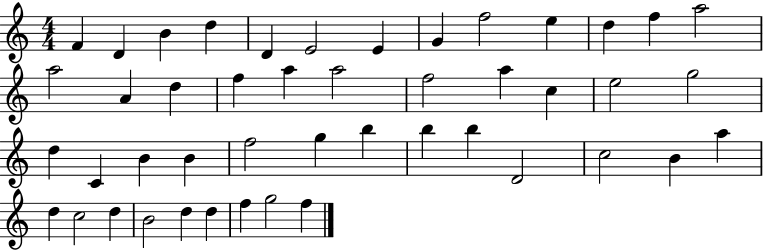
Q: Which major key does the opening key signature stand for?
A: C major